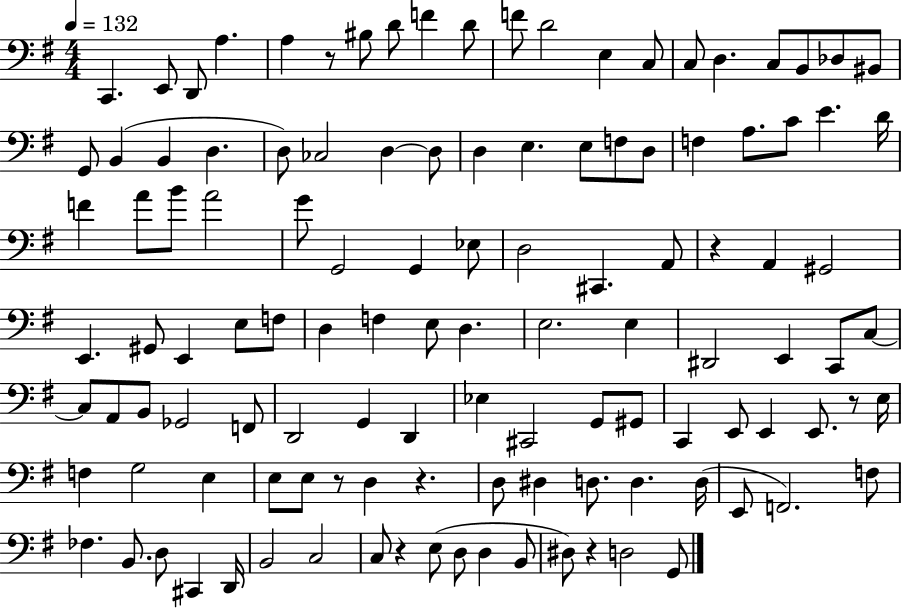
X:1
T:
M:4/4
L:1/8
Q:1/4=132
K:G clef=bass
C,,3 E,, D,, A,3 | A,2 z ^B, D =F2 D | =F D4 E,2 C, | C, D,3 C, B,, _D, ^B,, |
G,, (B,,2 B,,2 D,3 | D,) _C,4 D,2- D, | D,2 E,3 E, =F, D, | =F,2 A,3/2 C E3 D/2 |
=F2 A B A4 | G G,,4 G,,2 _E, | D,4 ^C,,3 A,, | z2 A,,2 ^G,,4 |
E,,3 ^G,, E,,2 E, =F, | D,2 =F,2 E, D,3 | E,6 E,2 | ^D,,4 E,,2 C,, C,- |
C, A,, B,, _G,,4 =F,, | D,,4 G,,2 D,,2 | _E,2 ^C,,4 G,, ^G,, | C,,2 E,, E,,2 E,,3/2 z E,/2 |
=F,2 G,4 E,2 | E, E, z D,2 z3 | D, ^D,2 =D,3/2 =D,3 (=D,/2 | E,, =F,,6) =F, |
_F,3 B,,3/2 D, ^C,,2 D,,/2 | B,,4 C,4 | C, z2 (E, D, D,2 B,, | ^D,) z2 =D,4 G,, |]